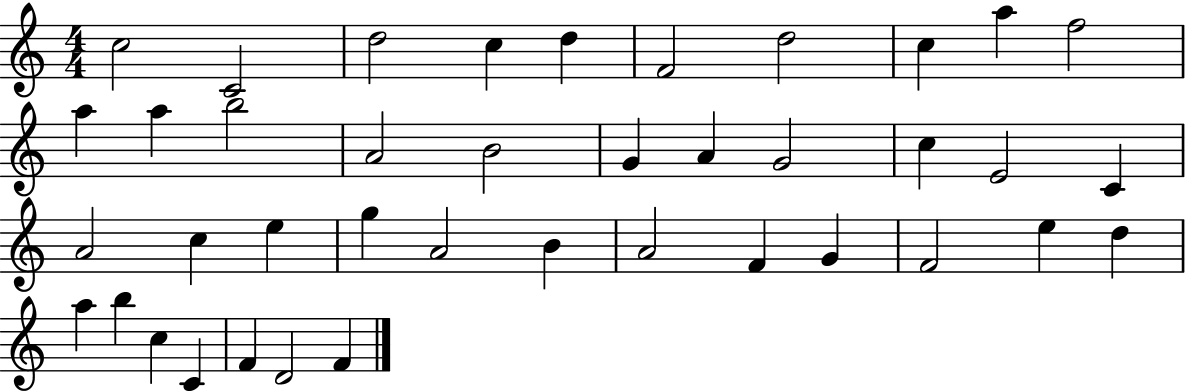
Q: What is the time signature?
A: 4/4